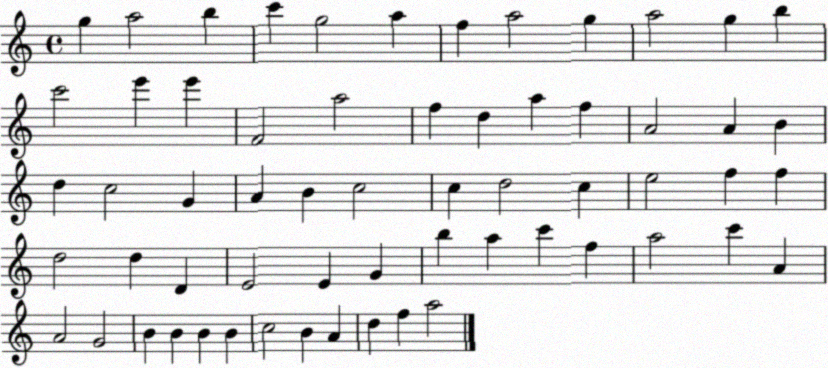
X:1
T:
M:C
L:1/8
K:C
g2 a4 b2 | c'2 g4 a2 | f2 a4 g2 | a4 g2 b2 |
c'4 e'2 e'2 | F4 a4 | f2 d2 a2 f2 | A4 A2 B2 |
d2 c4 G2 | A2 B2 c4 | c2 d4 c2 | e4 f2 f2 |
d4 d2 D2 | E4 E2 G2 | b2 a2 c'2 f2 | a4 c'2 A2 |
A4 G4 | B2 B2 B2 B2 | c4 B2 A2 | d2 f2 a4 |]